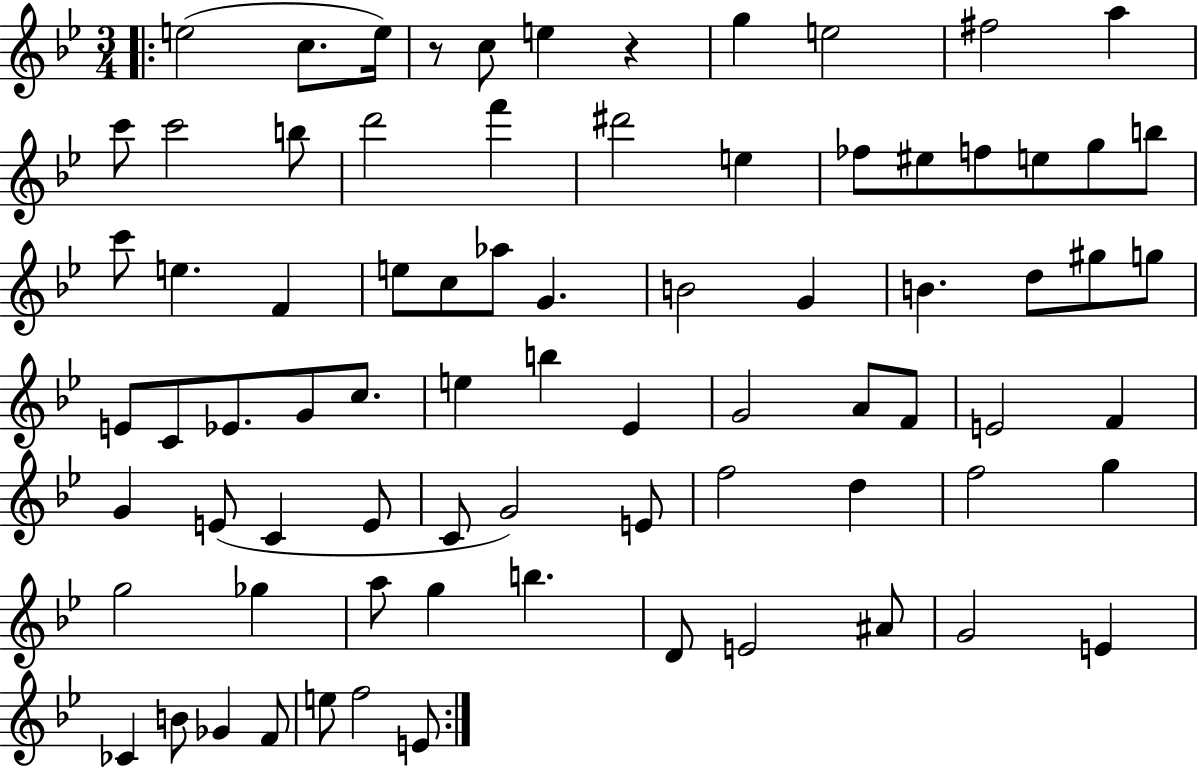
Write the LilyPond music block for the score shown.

{
  \clef treble
  \numericTimeSignature
  \time 3/4
  \key bes \major
  \repeat volta 2 { \bar ".|:" e''2( c''8. e''16) | r8 c''8 e''4 r4 | g''4 e''2 | fis''2 a''4 | \break c'''8 c'''2 b''8 | d'''2 f'''4 | dis'''2 e''4 | fes''8 eis''8 f''8 e''8 g''8 b''8 | \break c'''8 e''4. f'4 | e''8 c''8 aes''8 g'4. | b'2 g'4 | b'4. d''8 gis''8 g''8 | \break e'8 c'8 ees'8. g'8 c''8. | e''4 b''4 ees'4 | g'2 a'8 f'8 | e'2 f'4 | \break g'4 e'8( c'4 e'8 | c'8 g'2) e'8 | f''2 d''4 | f''2 g''4 | \break g''2 ges''4 | a''8 g''4 b''4. | d'8 e'2 ais'8 | g'2 e'4 | \break ces'4 b'8 ges'4 f'8 | e''8 f''2 e'8 | }
}